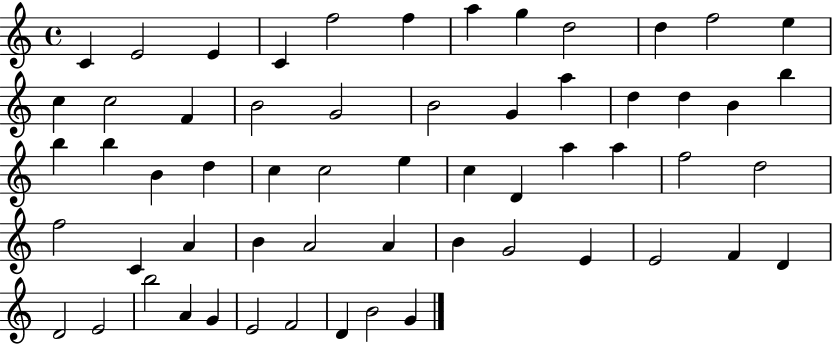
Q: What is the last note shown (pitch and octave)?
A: G4